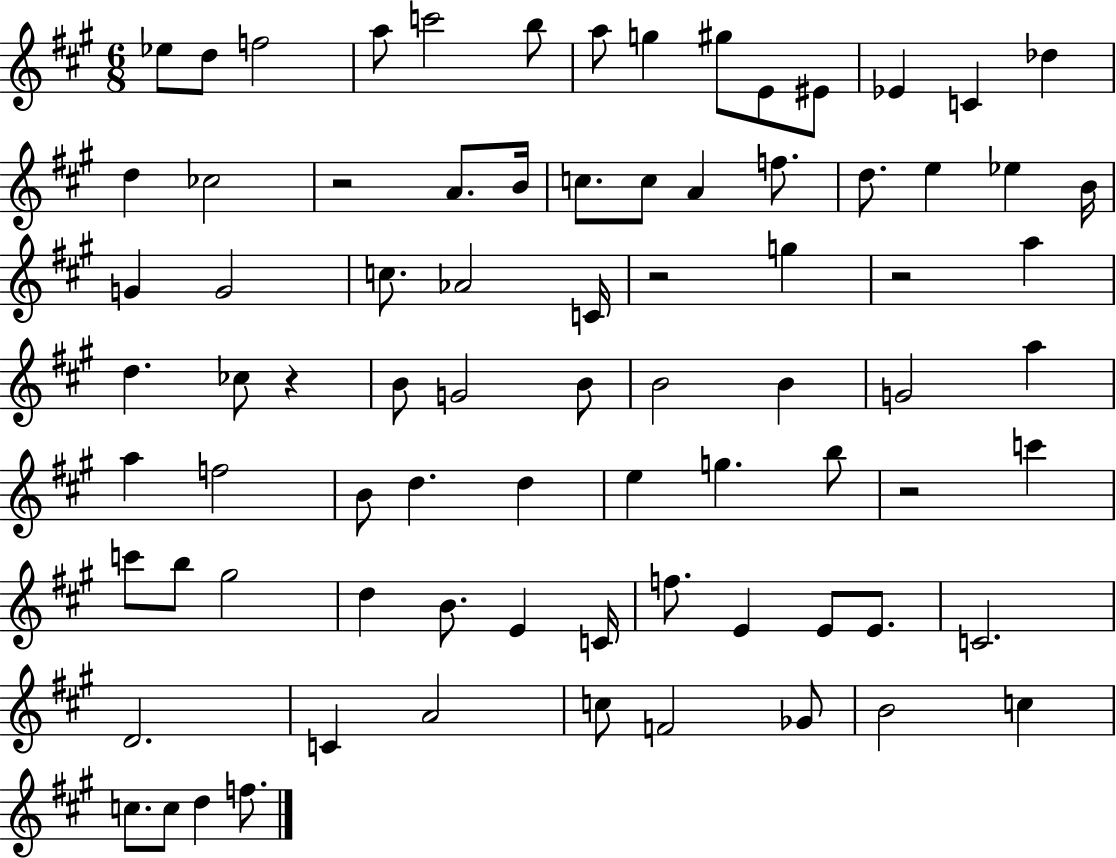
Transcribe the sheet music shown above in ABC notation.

X:1
T:
M:6/8
L:1/8
K:A
_e d =f4 | a =c'4 b | a =g2 ^g E ^E | _E2 =C2 _d2 |
d2 _c4 | z4 A3/2 B/2 | =c3/2 =c A2 =f3/2 | d3/2 e2 _e2 B/2 |
=G2 =G4 | =c3/2 _A4 =C/2 | z4 =g2 | z4 a2 |
d3 _c z2 | B =G4 B | B4 B2 | =G4 a2 |
a2 =f4 | B d3 d2 | e2 =g3 b | z4 =c'2 |
=c' b g4 | d2 B3/2 E2 =C/2 | =f3/2 E2 E E3/2 | =C6 |
D6 | =C2 A4 | =c =F4 _G | B4 =c2 |
=c3/2 =c d2 =f3/2 |]